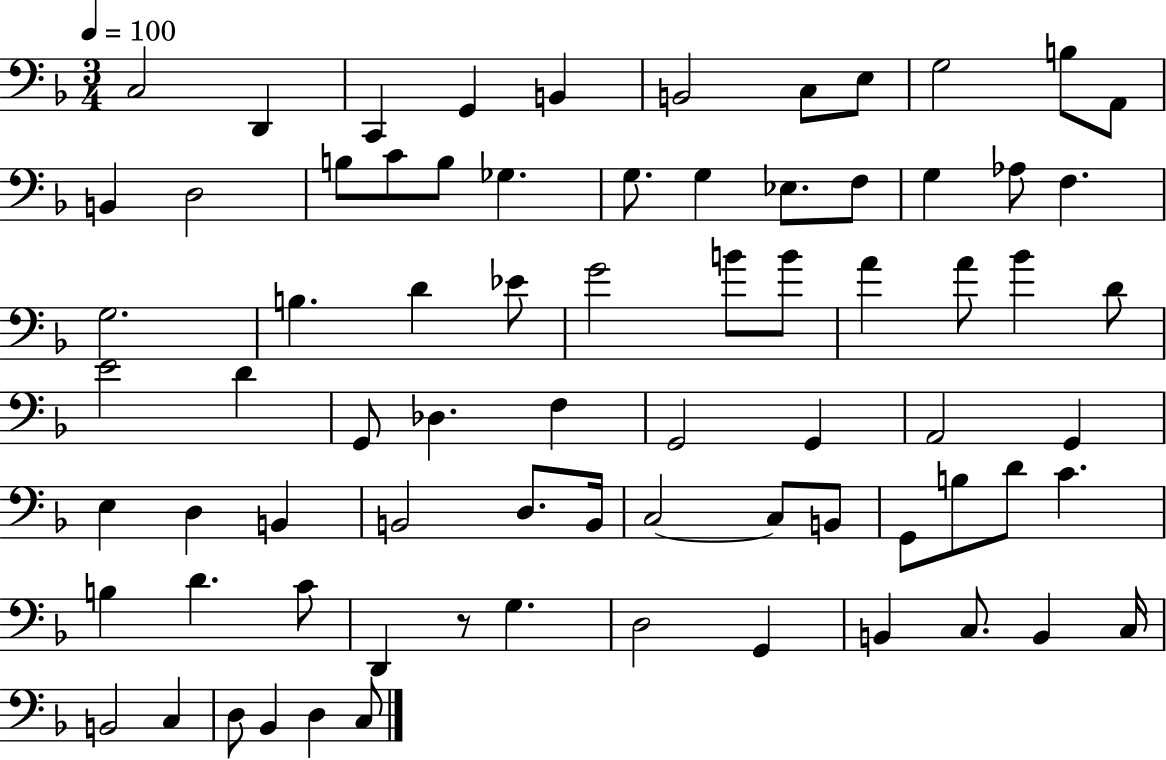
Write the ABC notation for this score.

X:1
T:
M:3/4
L:1/8
Q:1/4=100
K:F clef=bass
C,4 D,,2 | C,,2 G,,2 =B,,2 | =B,,4 C, E, | G,4 =B, A,, |
=B,,2 D,4 | =B, C =B, _G,3 | G,3/2 G,2 _E,3/2 F, | G,2 _A, F,3 |
G,6 | =B,3 D2 _E | G4 =B =B | A2 A B2 D |
E4 D2 | G,, _D,3 F,2 | G,,4 G,,2 | A,,4 G,,2 |
E,2 D,2 =B,,2 | =B,,4 D,3/2 =B,,/2 | C,4- C, =B,, | G,, =B, D C3 |
=B,2 D3 C | D,,2 z G,3 | D,4 G,,2 | =B,,2 C,3/2 =B,,2 C,/2 |
=B,,4 C,2 | D, B,,2 D,2 C, |]